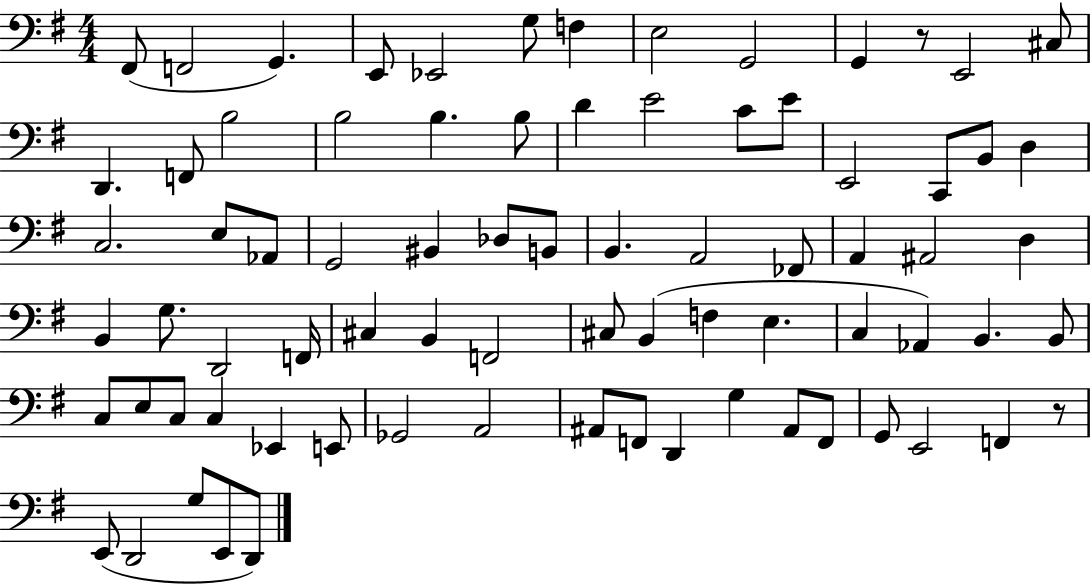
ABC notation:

X:1
T:
M:4/4
L:1/8
K:G clef=bass
(F,, =F,,4 G,,3) | E,, _E,,4 G, =F,2 | E,4 G,,4 | G,,2 z E,,4 ^C, |
D,,3 =F,, B,4 | B,4 B,3 B, | D2 E4 C E | E,,4 C,, B,, D,2 |
C,6 E, _A,, | G,,4 ^B,,2 _D, =B,, | B,,3 A,,4 _F,, | A,,2 ^A,,4 D,2 |
B,,2 G,3/2 D,,4 =F,,/2 | ^C,2 B,,2 =F,,4 | ^C, (B,,2 =F,2 E,3 | C,2 _A,,2) B,,3 B,, |
C, E, C, C,2 _E,,2 =E,, | _G,,4 A,,4 | ^A,, =F,, D,,2 G,2 ^A,, =F,, | G,, E,,4 =F,,2 z |
(E,, D,,4 G, E,, D,,) |]